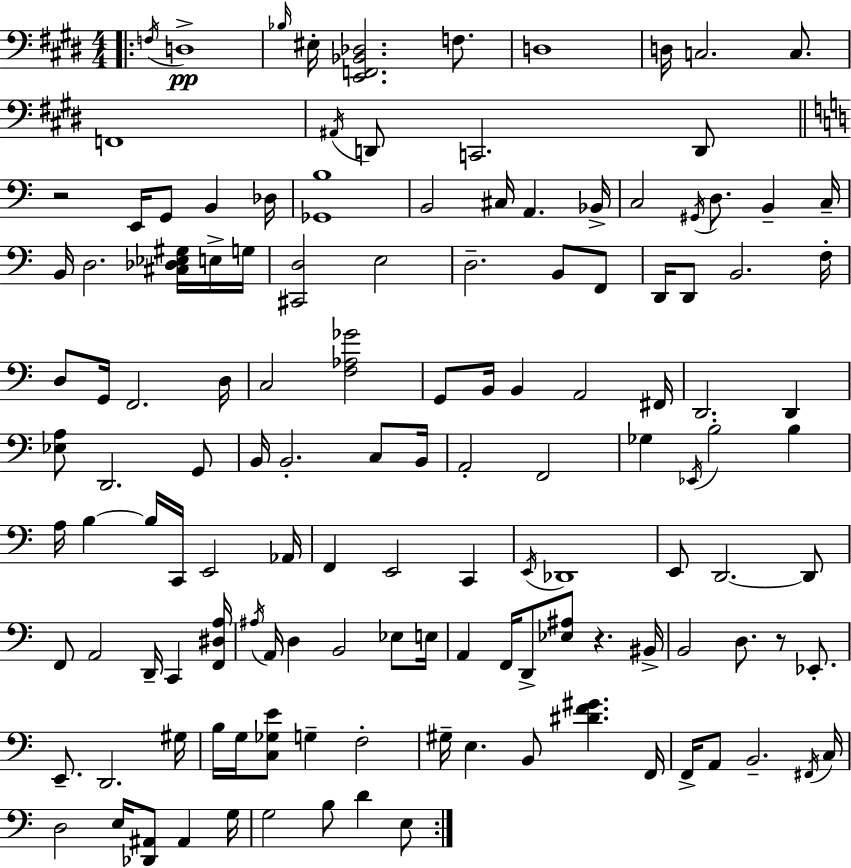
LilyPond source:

{
  \clef bass
  \numericTimeSignature
  \time 4/4
  \key e \major
  \repeat volta 2 { \bar ".|:" \acciaccatura { f16 }\pp d1-> | \grace { bes16 } eis16-. <e, f, bes, des>2. f8. | d1 | d16 c2. c8. | \break f,1 | \acciaccatura { ais,16 } d,8 c,2. d,8 | \bar "||" \break \key c \major r2 e,16 g,8 b,4 des16 | <ges, b>1 | b,2 cis16 a,4. bes,16-> | c2 \acciaccatura { gis,16 } d8. b,4-- c16-- | \break b,16 d2. <cis des ees gis>16 e16-> g16 | <cis, d>2 e2 | d2.-- b,8 f,8 | d,16 d,8 b,2. f16-. | \break d8 g,16 f,2. d16 | c2 <f aes ges'>2 | g,8 b,16 b,4 a,2 fis,16 | d,2. d,4 | \break <ees a>8 d,2. g,8 | b,16 b,2.-. c8 b,16 | a,2-. f,2 | ges4 \acciaccatura { ees,16 } b2-. b4 | \break a16 b4~ b16 c,16 e,2 aes,16 | f,4 e,2 c,4 | \acciaccatura { e,16 } des,1 | e,8 d,2.~ d,8 | \break f,8 a,2 d,16-- c,4 <f, dis a>16 | \acciaccatura { ais16 } a,16 d4 b,2 ees8 e16 | a,4 f,16 d,8-> <ees ais>8 r4. bis,16-> | b,2 d8. r8 ees,8.-. | \break e,8.-- d,2. gis16 | b16 g16 <c ges e'>8 g4-- f2-. | gis16-- e4. b,8 <dis' f' gis'>4. f,16 | f,16-> a,8 b,2.-- \acciaccatura { fis,16 } c16 | \break d2 e16 <des, ais,>8 ais,4 g16 | g2 b8 d'4 e8 | }
}